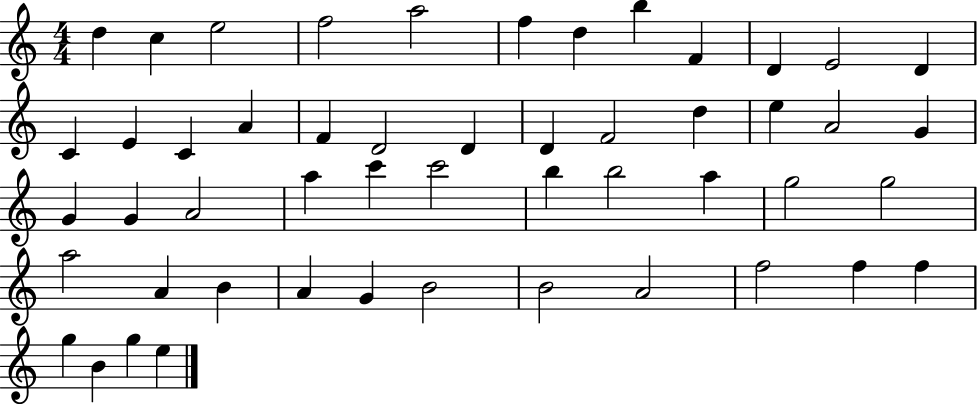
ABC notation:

X:1
T:
M:4/4
L:1/8
K:C
d2 c2 e4 | f4 a4 | f2 d2 b2 F2 | D2 E4 D2 |
C2 E2 C2 A2 | F2 D4 D2 | D2 F4 d2 | e2 A4 G2 |
G2 G2 A4 | a2 c'2 c'4 | b2 b4 a2 | g4 g4 |
a4 A2 B2 | A2 G2 B4 | B4 A4 | f4 f2 f2 |
g2 B2 g2 e2 |]